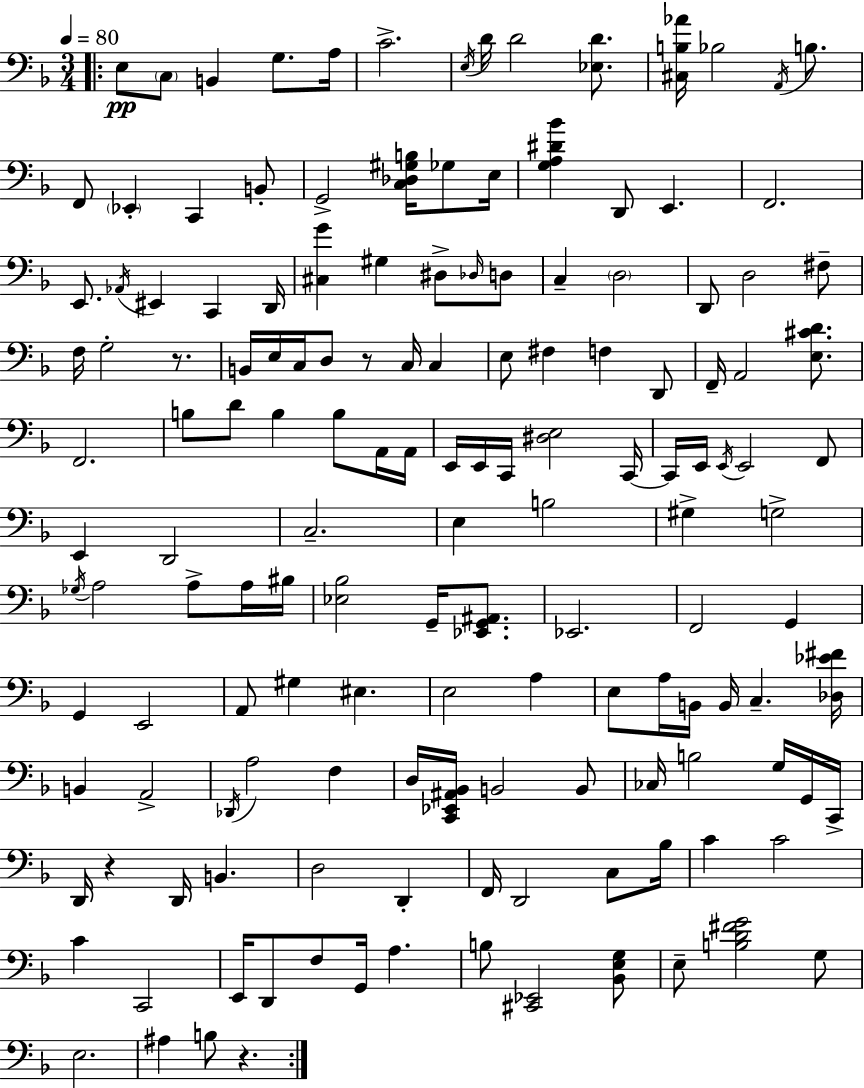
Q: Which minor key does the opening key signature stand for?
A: D minor